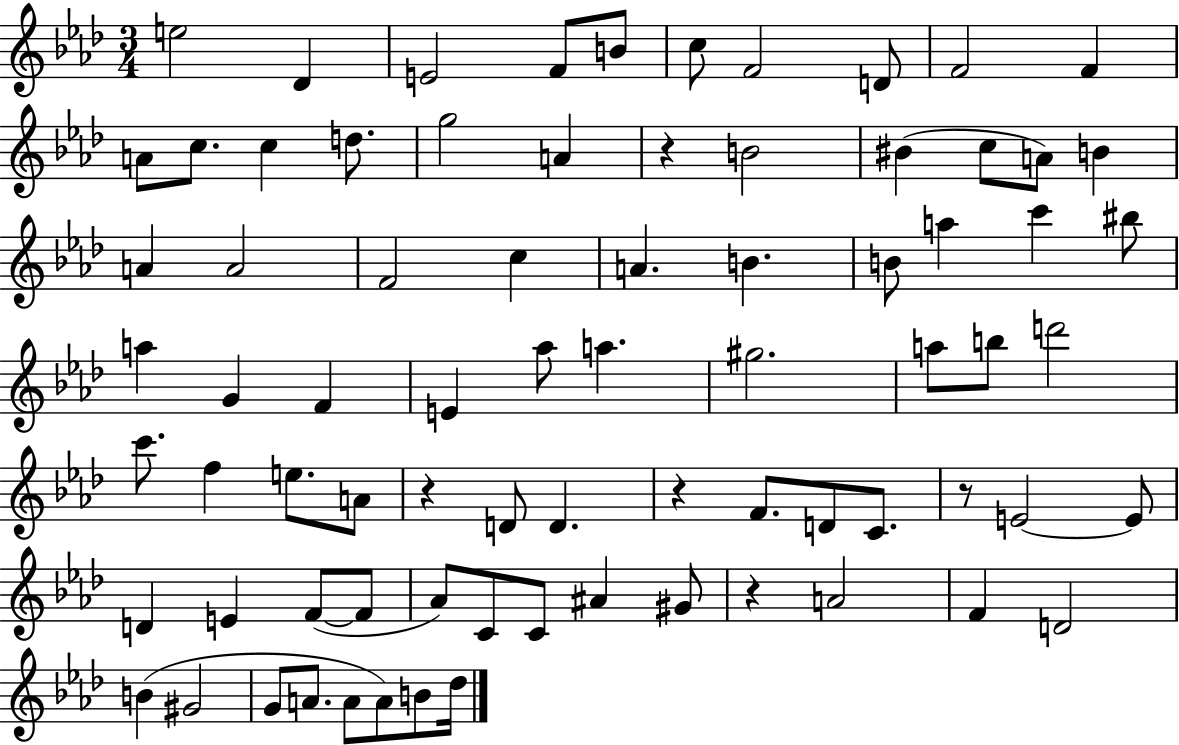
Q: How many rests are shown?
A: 5